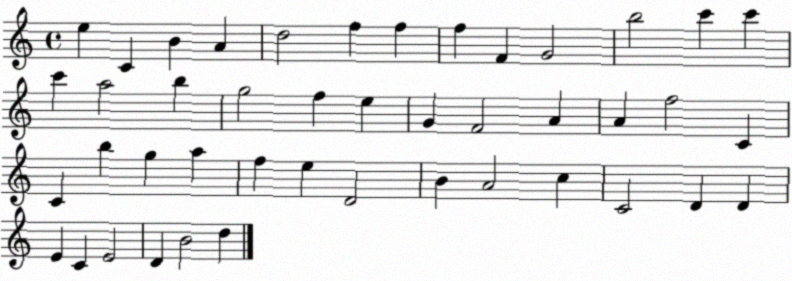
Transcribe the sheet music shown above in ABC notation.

X:1
T:
M:C
L:1/8
K:C
e2 C2 B2 A2 | d4 f2 f2 | f2 F2 G4 | b4 c'2 c'2 |
c'2 a4 b2 | g4 f2 e2 | G2 F4 A2 | A2 f4 C2 |
C2 b2 g2 a2 | f2 e2 D4 | B2 A4 c2 | C4 D2 D2 |
E2 C2 E4 | D2 B4 d2 |]